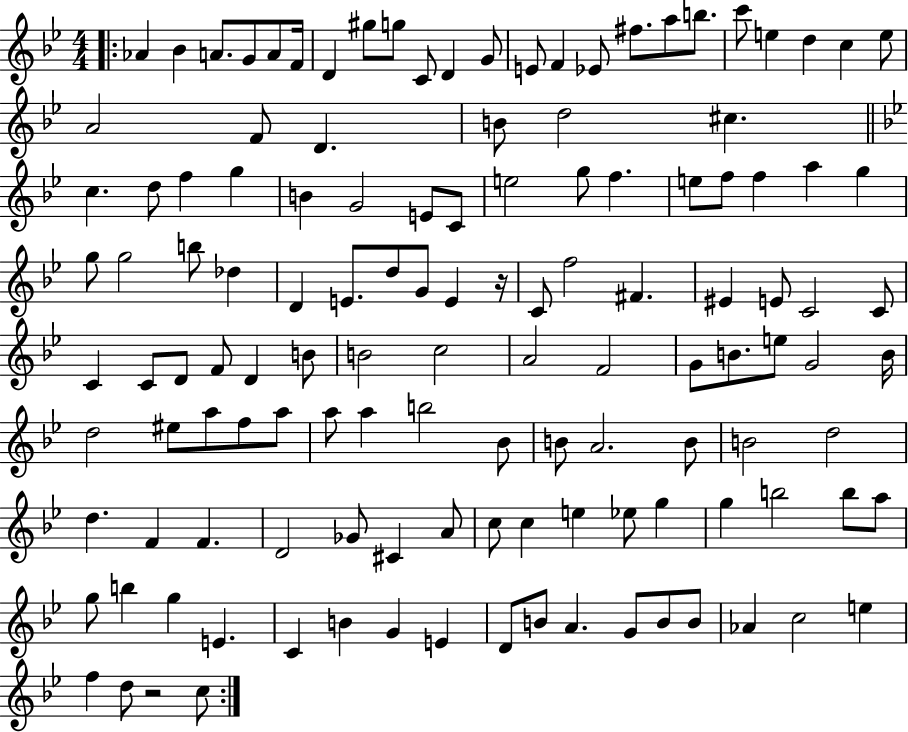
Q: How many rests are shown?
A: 2